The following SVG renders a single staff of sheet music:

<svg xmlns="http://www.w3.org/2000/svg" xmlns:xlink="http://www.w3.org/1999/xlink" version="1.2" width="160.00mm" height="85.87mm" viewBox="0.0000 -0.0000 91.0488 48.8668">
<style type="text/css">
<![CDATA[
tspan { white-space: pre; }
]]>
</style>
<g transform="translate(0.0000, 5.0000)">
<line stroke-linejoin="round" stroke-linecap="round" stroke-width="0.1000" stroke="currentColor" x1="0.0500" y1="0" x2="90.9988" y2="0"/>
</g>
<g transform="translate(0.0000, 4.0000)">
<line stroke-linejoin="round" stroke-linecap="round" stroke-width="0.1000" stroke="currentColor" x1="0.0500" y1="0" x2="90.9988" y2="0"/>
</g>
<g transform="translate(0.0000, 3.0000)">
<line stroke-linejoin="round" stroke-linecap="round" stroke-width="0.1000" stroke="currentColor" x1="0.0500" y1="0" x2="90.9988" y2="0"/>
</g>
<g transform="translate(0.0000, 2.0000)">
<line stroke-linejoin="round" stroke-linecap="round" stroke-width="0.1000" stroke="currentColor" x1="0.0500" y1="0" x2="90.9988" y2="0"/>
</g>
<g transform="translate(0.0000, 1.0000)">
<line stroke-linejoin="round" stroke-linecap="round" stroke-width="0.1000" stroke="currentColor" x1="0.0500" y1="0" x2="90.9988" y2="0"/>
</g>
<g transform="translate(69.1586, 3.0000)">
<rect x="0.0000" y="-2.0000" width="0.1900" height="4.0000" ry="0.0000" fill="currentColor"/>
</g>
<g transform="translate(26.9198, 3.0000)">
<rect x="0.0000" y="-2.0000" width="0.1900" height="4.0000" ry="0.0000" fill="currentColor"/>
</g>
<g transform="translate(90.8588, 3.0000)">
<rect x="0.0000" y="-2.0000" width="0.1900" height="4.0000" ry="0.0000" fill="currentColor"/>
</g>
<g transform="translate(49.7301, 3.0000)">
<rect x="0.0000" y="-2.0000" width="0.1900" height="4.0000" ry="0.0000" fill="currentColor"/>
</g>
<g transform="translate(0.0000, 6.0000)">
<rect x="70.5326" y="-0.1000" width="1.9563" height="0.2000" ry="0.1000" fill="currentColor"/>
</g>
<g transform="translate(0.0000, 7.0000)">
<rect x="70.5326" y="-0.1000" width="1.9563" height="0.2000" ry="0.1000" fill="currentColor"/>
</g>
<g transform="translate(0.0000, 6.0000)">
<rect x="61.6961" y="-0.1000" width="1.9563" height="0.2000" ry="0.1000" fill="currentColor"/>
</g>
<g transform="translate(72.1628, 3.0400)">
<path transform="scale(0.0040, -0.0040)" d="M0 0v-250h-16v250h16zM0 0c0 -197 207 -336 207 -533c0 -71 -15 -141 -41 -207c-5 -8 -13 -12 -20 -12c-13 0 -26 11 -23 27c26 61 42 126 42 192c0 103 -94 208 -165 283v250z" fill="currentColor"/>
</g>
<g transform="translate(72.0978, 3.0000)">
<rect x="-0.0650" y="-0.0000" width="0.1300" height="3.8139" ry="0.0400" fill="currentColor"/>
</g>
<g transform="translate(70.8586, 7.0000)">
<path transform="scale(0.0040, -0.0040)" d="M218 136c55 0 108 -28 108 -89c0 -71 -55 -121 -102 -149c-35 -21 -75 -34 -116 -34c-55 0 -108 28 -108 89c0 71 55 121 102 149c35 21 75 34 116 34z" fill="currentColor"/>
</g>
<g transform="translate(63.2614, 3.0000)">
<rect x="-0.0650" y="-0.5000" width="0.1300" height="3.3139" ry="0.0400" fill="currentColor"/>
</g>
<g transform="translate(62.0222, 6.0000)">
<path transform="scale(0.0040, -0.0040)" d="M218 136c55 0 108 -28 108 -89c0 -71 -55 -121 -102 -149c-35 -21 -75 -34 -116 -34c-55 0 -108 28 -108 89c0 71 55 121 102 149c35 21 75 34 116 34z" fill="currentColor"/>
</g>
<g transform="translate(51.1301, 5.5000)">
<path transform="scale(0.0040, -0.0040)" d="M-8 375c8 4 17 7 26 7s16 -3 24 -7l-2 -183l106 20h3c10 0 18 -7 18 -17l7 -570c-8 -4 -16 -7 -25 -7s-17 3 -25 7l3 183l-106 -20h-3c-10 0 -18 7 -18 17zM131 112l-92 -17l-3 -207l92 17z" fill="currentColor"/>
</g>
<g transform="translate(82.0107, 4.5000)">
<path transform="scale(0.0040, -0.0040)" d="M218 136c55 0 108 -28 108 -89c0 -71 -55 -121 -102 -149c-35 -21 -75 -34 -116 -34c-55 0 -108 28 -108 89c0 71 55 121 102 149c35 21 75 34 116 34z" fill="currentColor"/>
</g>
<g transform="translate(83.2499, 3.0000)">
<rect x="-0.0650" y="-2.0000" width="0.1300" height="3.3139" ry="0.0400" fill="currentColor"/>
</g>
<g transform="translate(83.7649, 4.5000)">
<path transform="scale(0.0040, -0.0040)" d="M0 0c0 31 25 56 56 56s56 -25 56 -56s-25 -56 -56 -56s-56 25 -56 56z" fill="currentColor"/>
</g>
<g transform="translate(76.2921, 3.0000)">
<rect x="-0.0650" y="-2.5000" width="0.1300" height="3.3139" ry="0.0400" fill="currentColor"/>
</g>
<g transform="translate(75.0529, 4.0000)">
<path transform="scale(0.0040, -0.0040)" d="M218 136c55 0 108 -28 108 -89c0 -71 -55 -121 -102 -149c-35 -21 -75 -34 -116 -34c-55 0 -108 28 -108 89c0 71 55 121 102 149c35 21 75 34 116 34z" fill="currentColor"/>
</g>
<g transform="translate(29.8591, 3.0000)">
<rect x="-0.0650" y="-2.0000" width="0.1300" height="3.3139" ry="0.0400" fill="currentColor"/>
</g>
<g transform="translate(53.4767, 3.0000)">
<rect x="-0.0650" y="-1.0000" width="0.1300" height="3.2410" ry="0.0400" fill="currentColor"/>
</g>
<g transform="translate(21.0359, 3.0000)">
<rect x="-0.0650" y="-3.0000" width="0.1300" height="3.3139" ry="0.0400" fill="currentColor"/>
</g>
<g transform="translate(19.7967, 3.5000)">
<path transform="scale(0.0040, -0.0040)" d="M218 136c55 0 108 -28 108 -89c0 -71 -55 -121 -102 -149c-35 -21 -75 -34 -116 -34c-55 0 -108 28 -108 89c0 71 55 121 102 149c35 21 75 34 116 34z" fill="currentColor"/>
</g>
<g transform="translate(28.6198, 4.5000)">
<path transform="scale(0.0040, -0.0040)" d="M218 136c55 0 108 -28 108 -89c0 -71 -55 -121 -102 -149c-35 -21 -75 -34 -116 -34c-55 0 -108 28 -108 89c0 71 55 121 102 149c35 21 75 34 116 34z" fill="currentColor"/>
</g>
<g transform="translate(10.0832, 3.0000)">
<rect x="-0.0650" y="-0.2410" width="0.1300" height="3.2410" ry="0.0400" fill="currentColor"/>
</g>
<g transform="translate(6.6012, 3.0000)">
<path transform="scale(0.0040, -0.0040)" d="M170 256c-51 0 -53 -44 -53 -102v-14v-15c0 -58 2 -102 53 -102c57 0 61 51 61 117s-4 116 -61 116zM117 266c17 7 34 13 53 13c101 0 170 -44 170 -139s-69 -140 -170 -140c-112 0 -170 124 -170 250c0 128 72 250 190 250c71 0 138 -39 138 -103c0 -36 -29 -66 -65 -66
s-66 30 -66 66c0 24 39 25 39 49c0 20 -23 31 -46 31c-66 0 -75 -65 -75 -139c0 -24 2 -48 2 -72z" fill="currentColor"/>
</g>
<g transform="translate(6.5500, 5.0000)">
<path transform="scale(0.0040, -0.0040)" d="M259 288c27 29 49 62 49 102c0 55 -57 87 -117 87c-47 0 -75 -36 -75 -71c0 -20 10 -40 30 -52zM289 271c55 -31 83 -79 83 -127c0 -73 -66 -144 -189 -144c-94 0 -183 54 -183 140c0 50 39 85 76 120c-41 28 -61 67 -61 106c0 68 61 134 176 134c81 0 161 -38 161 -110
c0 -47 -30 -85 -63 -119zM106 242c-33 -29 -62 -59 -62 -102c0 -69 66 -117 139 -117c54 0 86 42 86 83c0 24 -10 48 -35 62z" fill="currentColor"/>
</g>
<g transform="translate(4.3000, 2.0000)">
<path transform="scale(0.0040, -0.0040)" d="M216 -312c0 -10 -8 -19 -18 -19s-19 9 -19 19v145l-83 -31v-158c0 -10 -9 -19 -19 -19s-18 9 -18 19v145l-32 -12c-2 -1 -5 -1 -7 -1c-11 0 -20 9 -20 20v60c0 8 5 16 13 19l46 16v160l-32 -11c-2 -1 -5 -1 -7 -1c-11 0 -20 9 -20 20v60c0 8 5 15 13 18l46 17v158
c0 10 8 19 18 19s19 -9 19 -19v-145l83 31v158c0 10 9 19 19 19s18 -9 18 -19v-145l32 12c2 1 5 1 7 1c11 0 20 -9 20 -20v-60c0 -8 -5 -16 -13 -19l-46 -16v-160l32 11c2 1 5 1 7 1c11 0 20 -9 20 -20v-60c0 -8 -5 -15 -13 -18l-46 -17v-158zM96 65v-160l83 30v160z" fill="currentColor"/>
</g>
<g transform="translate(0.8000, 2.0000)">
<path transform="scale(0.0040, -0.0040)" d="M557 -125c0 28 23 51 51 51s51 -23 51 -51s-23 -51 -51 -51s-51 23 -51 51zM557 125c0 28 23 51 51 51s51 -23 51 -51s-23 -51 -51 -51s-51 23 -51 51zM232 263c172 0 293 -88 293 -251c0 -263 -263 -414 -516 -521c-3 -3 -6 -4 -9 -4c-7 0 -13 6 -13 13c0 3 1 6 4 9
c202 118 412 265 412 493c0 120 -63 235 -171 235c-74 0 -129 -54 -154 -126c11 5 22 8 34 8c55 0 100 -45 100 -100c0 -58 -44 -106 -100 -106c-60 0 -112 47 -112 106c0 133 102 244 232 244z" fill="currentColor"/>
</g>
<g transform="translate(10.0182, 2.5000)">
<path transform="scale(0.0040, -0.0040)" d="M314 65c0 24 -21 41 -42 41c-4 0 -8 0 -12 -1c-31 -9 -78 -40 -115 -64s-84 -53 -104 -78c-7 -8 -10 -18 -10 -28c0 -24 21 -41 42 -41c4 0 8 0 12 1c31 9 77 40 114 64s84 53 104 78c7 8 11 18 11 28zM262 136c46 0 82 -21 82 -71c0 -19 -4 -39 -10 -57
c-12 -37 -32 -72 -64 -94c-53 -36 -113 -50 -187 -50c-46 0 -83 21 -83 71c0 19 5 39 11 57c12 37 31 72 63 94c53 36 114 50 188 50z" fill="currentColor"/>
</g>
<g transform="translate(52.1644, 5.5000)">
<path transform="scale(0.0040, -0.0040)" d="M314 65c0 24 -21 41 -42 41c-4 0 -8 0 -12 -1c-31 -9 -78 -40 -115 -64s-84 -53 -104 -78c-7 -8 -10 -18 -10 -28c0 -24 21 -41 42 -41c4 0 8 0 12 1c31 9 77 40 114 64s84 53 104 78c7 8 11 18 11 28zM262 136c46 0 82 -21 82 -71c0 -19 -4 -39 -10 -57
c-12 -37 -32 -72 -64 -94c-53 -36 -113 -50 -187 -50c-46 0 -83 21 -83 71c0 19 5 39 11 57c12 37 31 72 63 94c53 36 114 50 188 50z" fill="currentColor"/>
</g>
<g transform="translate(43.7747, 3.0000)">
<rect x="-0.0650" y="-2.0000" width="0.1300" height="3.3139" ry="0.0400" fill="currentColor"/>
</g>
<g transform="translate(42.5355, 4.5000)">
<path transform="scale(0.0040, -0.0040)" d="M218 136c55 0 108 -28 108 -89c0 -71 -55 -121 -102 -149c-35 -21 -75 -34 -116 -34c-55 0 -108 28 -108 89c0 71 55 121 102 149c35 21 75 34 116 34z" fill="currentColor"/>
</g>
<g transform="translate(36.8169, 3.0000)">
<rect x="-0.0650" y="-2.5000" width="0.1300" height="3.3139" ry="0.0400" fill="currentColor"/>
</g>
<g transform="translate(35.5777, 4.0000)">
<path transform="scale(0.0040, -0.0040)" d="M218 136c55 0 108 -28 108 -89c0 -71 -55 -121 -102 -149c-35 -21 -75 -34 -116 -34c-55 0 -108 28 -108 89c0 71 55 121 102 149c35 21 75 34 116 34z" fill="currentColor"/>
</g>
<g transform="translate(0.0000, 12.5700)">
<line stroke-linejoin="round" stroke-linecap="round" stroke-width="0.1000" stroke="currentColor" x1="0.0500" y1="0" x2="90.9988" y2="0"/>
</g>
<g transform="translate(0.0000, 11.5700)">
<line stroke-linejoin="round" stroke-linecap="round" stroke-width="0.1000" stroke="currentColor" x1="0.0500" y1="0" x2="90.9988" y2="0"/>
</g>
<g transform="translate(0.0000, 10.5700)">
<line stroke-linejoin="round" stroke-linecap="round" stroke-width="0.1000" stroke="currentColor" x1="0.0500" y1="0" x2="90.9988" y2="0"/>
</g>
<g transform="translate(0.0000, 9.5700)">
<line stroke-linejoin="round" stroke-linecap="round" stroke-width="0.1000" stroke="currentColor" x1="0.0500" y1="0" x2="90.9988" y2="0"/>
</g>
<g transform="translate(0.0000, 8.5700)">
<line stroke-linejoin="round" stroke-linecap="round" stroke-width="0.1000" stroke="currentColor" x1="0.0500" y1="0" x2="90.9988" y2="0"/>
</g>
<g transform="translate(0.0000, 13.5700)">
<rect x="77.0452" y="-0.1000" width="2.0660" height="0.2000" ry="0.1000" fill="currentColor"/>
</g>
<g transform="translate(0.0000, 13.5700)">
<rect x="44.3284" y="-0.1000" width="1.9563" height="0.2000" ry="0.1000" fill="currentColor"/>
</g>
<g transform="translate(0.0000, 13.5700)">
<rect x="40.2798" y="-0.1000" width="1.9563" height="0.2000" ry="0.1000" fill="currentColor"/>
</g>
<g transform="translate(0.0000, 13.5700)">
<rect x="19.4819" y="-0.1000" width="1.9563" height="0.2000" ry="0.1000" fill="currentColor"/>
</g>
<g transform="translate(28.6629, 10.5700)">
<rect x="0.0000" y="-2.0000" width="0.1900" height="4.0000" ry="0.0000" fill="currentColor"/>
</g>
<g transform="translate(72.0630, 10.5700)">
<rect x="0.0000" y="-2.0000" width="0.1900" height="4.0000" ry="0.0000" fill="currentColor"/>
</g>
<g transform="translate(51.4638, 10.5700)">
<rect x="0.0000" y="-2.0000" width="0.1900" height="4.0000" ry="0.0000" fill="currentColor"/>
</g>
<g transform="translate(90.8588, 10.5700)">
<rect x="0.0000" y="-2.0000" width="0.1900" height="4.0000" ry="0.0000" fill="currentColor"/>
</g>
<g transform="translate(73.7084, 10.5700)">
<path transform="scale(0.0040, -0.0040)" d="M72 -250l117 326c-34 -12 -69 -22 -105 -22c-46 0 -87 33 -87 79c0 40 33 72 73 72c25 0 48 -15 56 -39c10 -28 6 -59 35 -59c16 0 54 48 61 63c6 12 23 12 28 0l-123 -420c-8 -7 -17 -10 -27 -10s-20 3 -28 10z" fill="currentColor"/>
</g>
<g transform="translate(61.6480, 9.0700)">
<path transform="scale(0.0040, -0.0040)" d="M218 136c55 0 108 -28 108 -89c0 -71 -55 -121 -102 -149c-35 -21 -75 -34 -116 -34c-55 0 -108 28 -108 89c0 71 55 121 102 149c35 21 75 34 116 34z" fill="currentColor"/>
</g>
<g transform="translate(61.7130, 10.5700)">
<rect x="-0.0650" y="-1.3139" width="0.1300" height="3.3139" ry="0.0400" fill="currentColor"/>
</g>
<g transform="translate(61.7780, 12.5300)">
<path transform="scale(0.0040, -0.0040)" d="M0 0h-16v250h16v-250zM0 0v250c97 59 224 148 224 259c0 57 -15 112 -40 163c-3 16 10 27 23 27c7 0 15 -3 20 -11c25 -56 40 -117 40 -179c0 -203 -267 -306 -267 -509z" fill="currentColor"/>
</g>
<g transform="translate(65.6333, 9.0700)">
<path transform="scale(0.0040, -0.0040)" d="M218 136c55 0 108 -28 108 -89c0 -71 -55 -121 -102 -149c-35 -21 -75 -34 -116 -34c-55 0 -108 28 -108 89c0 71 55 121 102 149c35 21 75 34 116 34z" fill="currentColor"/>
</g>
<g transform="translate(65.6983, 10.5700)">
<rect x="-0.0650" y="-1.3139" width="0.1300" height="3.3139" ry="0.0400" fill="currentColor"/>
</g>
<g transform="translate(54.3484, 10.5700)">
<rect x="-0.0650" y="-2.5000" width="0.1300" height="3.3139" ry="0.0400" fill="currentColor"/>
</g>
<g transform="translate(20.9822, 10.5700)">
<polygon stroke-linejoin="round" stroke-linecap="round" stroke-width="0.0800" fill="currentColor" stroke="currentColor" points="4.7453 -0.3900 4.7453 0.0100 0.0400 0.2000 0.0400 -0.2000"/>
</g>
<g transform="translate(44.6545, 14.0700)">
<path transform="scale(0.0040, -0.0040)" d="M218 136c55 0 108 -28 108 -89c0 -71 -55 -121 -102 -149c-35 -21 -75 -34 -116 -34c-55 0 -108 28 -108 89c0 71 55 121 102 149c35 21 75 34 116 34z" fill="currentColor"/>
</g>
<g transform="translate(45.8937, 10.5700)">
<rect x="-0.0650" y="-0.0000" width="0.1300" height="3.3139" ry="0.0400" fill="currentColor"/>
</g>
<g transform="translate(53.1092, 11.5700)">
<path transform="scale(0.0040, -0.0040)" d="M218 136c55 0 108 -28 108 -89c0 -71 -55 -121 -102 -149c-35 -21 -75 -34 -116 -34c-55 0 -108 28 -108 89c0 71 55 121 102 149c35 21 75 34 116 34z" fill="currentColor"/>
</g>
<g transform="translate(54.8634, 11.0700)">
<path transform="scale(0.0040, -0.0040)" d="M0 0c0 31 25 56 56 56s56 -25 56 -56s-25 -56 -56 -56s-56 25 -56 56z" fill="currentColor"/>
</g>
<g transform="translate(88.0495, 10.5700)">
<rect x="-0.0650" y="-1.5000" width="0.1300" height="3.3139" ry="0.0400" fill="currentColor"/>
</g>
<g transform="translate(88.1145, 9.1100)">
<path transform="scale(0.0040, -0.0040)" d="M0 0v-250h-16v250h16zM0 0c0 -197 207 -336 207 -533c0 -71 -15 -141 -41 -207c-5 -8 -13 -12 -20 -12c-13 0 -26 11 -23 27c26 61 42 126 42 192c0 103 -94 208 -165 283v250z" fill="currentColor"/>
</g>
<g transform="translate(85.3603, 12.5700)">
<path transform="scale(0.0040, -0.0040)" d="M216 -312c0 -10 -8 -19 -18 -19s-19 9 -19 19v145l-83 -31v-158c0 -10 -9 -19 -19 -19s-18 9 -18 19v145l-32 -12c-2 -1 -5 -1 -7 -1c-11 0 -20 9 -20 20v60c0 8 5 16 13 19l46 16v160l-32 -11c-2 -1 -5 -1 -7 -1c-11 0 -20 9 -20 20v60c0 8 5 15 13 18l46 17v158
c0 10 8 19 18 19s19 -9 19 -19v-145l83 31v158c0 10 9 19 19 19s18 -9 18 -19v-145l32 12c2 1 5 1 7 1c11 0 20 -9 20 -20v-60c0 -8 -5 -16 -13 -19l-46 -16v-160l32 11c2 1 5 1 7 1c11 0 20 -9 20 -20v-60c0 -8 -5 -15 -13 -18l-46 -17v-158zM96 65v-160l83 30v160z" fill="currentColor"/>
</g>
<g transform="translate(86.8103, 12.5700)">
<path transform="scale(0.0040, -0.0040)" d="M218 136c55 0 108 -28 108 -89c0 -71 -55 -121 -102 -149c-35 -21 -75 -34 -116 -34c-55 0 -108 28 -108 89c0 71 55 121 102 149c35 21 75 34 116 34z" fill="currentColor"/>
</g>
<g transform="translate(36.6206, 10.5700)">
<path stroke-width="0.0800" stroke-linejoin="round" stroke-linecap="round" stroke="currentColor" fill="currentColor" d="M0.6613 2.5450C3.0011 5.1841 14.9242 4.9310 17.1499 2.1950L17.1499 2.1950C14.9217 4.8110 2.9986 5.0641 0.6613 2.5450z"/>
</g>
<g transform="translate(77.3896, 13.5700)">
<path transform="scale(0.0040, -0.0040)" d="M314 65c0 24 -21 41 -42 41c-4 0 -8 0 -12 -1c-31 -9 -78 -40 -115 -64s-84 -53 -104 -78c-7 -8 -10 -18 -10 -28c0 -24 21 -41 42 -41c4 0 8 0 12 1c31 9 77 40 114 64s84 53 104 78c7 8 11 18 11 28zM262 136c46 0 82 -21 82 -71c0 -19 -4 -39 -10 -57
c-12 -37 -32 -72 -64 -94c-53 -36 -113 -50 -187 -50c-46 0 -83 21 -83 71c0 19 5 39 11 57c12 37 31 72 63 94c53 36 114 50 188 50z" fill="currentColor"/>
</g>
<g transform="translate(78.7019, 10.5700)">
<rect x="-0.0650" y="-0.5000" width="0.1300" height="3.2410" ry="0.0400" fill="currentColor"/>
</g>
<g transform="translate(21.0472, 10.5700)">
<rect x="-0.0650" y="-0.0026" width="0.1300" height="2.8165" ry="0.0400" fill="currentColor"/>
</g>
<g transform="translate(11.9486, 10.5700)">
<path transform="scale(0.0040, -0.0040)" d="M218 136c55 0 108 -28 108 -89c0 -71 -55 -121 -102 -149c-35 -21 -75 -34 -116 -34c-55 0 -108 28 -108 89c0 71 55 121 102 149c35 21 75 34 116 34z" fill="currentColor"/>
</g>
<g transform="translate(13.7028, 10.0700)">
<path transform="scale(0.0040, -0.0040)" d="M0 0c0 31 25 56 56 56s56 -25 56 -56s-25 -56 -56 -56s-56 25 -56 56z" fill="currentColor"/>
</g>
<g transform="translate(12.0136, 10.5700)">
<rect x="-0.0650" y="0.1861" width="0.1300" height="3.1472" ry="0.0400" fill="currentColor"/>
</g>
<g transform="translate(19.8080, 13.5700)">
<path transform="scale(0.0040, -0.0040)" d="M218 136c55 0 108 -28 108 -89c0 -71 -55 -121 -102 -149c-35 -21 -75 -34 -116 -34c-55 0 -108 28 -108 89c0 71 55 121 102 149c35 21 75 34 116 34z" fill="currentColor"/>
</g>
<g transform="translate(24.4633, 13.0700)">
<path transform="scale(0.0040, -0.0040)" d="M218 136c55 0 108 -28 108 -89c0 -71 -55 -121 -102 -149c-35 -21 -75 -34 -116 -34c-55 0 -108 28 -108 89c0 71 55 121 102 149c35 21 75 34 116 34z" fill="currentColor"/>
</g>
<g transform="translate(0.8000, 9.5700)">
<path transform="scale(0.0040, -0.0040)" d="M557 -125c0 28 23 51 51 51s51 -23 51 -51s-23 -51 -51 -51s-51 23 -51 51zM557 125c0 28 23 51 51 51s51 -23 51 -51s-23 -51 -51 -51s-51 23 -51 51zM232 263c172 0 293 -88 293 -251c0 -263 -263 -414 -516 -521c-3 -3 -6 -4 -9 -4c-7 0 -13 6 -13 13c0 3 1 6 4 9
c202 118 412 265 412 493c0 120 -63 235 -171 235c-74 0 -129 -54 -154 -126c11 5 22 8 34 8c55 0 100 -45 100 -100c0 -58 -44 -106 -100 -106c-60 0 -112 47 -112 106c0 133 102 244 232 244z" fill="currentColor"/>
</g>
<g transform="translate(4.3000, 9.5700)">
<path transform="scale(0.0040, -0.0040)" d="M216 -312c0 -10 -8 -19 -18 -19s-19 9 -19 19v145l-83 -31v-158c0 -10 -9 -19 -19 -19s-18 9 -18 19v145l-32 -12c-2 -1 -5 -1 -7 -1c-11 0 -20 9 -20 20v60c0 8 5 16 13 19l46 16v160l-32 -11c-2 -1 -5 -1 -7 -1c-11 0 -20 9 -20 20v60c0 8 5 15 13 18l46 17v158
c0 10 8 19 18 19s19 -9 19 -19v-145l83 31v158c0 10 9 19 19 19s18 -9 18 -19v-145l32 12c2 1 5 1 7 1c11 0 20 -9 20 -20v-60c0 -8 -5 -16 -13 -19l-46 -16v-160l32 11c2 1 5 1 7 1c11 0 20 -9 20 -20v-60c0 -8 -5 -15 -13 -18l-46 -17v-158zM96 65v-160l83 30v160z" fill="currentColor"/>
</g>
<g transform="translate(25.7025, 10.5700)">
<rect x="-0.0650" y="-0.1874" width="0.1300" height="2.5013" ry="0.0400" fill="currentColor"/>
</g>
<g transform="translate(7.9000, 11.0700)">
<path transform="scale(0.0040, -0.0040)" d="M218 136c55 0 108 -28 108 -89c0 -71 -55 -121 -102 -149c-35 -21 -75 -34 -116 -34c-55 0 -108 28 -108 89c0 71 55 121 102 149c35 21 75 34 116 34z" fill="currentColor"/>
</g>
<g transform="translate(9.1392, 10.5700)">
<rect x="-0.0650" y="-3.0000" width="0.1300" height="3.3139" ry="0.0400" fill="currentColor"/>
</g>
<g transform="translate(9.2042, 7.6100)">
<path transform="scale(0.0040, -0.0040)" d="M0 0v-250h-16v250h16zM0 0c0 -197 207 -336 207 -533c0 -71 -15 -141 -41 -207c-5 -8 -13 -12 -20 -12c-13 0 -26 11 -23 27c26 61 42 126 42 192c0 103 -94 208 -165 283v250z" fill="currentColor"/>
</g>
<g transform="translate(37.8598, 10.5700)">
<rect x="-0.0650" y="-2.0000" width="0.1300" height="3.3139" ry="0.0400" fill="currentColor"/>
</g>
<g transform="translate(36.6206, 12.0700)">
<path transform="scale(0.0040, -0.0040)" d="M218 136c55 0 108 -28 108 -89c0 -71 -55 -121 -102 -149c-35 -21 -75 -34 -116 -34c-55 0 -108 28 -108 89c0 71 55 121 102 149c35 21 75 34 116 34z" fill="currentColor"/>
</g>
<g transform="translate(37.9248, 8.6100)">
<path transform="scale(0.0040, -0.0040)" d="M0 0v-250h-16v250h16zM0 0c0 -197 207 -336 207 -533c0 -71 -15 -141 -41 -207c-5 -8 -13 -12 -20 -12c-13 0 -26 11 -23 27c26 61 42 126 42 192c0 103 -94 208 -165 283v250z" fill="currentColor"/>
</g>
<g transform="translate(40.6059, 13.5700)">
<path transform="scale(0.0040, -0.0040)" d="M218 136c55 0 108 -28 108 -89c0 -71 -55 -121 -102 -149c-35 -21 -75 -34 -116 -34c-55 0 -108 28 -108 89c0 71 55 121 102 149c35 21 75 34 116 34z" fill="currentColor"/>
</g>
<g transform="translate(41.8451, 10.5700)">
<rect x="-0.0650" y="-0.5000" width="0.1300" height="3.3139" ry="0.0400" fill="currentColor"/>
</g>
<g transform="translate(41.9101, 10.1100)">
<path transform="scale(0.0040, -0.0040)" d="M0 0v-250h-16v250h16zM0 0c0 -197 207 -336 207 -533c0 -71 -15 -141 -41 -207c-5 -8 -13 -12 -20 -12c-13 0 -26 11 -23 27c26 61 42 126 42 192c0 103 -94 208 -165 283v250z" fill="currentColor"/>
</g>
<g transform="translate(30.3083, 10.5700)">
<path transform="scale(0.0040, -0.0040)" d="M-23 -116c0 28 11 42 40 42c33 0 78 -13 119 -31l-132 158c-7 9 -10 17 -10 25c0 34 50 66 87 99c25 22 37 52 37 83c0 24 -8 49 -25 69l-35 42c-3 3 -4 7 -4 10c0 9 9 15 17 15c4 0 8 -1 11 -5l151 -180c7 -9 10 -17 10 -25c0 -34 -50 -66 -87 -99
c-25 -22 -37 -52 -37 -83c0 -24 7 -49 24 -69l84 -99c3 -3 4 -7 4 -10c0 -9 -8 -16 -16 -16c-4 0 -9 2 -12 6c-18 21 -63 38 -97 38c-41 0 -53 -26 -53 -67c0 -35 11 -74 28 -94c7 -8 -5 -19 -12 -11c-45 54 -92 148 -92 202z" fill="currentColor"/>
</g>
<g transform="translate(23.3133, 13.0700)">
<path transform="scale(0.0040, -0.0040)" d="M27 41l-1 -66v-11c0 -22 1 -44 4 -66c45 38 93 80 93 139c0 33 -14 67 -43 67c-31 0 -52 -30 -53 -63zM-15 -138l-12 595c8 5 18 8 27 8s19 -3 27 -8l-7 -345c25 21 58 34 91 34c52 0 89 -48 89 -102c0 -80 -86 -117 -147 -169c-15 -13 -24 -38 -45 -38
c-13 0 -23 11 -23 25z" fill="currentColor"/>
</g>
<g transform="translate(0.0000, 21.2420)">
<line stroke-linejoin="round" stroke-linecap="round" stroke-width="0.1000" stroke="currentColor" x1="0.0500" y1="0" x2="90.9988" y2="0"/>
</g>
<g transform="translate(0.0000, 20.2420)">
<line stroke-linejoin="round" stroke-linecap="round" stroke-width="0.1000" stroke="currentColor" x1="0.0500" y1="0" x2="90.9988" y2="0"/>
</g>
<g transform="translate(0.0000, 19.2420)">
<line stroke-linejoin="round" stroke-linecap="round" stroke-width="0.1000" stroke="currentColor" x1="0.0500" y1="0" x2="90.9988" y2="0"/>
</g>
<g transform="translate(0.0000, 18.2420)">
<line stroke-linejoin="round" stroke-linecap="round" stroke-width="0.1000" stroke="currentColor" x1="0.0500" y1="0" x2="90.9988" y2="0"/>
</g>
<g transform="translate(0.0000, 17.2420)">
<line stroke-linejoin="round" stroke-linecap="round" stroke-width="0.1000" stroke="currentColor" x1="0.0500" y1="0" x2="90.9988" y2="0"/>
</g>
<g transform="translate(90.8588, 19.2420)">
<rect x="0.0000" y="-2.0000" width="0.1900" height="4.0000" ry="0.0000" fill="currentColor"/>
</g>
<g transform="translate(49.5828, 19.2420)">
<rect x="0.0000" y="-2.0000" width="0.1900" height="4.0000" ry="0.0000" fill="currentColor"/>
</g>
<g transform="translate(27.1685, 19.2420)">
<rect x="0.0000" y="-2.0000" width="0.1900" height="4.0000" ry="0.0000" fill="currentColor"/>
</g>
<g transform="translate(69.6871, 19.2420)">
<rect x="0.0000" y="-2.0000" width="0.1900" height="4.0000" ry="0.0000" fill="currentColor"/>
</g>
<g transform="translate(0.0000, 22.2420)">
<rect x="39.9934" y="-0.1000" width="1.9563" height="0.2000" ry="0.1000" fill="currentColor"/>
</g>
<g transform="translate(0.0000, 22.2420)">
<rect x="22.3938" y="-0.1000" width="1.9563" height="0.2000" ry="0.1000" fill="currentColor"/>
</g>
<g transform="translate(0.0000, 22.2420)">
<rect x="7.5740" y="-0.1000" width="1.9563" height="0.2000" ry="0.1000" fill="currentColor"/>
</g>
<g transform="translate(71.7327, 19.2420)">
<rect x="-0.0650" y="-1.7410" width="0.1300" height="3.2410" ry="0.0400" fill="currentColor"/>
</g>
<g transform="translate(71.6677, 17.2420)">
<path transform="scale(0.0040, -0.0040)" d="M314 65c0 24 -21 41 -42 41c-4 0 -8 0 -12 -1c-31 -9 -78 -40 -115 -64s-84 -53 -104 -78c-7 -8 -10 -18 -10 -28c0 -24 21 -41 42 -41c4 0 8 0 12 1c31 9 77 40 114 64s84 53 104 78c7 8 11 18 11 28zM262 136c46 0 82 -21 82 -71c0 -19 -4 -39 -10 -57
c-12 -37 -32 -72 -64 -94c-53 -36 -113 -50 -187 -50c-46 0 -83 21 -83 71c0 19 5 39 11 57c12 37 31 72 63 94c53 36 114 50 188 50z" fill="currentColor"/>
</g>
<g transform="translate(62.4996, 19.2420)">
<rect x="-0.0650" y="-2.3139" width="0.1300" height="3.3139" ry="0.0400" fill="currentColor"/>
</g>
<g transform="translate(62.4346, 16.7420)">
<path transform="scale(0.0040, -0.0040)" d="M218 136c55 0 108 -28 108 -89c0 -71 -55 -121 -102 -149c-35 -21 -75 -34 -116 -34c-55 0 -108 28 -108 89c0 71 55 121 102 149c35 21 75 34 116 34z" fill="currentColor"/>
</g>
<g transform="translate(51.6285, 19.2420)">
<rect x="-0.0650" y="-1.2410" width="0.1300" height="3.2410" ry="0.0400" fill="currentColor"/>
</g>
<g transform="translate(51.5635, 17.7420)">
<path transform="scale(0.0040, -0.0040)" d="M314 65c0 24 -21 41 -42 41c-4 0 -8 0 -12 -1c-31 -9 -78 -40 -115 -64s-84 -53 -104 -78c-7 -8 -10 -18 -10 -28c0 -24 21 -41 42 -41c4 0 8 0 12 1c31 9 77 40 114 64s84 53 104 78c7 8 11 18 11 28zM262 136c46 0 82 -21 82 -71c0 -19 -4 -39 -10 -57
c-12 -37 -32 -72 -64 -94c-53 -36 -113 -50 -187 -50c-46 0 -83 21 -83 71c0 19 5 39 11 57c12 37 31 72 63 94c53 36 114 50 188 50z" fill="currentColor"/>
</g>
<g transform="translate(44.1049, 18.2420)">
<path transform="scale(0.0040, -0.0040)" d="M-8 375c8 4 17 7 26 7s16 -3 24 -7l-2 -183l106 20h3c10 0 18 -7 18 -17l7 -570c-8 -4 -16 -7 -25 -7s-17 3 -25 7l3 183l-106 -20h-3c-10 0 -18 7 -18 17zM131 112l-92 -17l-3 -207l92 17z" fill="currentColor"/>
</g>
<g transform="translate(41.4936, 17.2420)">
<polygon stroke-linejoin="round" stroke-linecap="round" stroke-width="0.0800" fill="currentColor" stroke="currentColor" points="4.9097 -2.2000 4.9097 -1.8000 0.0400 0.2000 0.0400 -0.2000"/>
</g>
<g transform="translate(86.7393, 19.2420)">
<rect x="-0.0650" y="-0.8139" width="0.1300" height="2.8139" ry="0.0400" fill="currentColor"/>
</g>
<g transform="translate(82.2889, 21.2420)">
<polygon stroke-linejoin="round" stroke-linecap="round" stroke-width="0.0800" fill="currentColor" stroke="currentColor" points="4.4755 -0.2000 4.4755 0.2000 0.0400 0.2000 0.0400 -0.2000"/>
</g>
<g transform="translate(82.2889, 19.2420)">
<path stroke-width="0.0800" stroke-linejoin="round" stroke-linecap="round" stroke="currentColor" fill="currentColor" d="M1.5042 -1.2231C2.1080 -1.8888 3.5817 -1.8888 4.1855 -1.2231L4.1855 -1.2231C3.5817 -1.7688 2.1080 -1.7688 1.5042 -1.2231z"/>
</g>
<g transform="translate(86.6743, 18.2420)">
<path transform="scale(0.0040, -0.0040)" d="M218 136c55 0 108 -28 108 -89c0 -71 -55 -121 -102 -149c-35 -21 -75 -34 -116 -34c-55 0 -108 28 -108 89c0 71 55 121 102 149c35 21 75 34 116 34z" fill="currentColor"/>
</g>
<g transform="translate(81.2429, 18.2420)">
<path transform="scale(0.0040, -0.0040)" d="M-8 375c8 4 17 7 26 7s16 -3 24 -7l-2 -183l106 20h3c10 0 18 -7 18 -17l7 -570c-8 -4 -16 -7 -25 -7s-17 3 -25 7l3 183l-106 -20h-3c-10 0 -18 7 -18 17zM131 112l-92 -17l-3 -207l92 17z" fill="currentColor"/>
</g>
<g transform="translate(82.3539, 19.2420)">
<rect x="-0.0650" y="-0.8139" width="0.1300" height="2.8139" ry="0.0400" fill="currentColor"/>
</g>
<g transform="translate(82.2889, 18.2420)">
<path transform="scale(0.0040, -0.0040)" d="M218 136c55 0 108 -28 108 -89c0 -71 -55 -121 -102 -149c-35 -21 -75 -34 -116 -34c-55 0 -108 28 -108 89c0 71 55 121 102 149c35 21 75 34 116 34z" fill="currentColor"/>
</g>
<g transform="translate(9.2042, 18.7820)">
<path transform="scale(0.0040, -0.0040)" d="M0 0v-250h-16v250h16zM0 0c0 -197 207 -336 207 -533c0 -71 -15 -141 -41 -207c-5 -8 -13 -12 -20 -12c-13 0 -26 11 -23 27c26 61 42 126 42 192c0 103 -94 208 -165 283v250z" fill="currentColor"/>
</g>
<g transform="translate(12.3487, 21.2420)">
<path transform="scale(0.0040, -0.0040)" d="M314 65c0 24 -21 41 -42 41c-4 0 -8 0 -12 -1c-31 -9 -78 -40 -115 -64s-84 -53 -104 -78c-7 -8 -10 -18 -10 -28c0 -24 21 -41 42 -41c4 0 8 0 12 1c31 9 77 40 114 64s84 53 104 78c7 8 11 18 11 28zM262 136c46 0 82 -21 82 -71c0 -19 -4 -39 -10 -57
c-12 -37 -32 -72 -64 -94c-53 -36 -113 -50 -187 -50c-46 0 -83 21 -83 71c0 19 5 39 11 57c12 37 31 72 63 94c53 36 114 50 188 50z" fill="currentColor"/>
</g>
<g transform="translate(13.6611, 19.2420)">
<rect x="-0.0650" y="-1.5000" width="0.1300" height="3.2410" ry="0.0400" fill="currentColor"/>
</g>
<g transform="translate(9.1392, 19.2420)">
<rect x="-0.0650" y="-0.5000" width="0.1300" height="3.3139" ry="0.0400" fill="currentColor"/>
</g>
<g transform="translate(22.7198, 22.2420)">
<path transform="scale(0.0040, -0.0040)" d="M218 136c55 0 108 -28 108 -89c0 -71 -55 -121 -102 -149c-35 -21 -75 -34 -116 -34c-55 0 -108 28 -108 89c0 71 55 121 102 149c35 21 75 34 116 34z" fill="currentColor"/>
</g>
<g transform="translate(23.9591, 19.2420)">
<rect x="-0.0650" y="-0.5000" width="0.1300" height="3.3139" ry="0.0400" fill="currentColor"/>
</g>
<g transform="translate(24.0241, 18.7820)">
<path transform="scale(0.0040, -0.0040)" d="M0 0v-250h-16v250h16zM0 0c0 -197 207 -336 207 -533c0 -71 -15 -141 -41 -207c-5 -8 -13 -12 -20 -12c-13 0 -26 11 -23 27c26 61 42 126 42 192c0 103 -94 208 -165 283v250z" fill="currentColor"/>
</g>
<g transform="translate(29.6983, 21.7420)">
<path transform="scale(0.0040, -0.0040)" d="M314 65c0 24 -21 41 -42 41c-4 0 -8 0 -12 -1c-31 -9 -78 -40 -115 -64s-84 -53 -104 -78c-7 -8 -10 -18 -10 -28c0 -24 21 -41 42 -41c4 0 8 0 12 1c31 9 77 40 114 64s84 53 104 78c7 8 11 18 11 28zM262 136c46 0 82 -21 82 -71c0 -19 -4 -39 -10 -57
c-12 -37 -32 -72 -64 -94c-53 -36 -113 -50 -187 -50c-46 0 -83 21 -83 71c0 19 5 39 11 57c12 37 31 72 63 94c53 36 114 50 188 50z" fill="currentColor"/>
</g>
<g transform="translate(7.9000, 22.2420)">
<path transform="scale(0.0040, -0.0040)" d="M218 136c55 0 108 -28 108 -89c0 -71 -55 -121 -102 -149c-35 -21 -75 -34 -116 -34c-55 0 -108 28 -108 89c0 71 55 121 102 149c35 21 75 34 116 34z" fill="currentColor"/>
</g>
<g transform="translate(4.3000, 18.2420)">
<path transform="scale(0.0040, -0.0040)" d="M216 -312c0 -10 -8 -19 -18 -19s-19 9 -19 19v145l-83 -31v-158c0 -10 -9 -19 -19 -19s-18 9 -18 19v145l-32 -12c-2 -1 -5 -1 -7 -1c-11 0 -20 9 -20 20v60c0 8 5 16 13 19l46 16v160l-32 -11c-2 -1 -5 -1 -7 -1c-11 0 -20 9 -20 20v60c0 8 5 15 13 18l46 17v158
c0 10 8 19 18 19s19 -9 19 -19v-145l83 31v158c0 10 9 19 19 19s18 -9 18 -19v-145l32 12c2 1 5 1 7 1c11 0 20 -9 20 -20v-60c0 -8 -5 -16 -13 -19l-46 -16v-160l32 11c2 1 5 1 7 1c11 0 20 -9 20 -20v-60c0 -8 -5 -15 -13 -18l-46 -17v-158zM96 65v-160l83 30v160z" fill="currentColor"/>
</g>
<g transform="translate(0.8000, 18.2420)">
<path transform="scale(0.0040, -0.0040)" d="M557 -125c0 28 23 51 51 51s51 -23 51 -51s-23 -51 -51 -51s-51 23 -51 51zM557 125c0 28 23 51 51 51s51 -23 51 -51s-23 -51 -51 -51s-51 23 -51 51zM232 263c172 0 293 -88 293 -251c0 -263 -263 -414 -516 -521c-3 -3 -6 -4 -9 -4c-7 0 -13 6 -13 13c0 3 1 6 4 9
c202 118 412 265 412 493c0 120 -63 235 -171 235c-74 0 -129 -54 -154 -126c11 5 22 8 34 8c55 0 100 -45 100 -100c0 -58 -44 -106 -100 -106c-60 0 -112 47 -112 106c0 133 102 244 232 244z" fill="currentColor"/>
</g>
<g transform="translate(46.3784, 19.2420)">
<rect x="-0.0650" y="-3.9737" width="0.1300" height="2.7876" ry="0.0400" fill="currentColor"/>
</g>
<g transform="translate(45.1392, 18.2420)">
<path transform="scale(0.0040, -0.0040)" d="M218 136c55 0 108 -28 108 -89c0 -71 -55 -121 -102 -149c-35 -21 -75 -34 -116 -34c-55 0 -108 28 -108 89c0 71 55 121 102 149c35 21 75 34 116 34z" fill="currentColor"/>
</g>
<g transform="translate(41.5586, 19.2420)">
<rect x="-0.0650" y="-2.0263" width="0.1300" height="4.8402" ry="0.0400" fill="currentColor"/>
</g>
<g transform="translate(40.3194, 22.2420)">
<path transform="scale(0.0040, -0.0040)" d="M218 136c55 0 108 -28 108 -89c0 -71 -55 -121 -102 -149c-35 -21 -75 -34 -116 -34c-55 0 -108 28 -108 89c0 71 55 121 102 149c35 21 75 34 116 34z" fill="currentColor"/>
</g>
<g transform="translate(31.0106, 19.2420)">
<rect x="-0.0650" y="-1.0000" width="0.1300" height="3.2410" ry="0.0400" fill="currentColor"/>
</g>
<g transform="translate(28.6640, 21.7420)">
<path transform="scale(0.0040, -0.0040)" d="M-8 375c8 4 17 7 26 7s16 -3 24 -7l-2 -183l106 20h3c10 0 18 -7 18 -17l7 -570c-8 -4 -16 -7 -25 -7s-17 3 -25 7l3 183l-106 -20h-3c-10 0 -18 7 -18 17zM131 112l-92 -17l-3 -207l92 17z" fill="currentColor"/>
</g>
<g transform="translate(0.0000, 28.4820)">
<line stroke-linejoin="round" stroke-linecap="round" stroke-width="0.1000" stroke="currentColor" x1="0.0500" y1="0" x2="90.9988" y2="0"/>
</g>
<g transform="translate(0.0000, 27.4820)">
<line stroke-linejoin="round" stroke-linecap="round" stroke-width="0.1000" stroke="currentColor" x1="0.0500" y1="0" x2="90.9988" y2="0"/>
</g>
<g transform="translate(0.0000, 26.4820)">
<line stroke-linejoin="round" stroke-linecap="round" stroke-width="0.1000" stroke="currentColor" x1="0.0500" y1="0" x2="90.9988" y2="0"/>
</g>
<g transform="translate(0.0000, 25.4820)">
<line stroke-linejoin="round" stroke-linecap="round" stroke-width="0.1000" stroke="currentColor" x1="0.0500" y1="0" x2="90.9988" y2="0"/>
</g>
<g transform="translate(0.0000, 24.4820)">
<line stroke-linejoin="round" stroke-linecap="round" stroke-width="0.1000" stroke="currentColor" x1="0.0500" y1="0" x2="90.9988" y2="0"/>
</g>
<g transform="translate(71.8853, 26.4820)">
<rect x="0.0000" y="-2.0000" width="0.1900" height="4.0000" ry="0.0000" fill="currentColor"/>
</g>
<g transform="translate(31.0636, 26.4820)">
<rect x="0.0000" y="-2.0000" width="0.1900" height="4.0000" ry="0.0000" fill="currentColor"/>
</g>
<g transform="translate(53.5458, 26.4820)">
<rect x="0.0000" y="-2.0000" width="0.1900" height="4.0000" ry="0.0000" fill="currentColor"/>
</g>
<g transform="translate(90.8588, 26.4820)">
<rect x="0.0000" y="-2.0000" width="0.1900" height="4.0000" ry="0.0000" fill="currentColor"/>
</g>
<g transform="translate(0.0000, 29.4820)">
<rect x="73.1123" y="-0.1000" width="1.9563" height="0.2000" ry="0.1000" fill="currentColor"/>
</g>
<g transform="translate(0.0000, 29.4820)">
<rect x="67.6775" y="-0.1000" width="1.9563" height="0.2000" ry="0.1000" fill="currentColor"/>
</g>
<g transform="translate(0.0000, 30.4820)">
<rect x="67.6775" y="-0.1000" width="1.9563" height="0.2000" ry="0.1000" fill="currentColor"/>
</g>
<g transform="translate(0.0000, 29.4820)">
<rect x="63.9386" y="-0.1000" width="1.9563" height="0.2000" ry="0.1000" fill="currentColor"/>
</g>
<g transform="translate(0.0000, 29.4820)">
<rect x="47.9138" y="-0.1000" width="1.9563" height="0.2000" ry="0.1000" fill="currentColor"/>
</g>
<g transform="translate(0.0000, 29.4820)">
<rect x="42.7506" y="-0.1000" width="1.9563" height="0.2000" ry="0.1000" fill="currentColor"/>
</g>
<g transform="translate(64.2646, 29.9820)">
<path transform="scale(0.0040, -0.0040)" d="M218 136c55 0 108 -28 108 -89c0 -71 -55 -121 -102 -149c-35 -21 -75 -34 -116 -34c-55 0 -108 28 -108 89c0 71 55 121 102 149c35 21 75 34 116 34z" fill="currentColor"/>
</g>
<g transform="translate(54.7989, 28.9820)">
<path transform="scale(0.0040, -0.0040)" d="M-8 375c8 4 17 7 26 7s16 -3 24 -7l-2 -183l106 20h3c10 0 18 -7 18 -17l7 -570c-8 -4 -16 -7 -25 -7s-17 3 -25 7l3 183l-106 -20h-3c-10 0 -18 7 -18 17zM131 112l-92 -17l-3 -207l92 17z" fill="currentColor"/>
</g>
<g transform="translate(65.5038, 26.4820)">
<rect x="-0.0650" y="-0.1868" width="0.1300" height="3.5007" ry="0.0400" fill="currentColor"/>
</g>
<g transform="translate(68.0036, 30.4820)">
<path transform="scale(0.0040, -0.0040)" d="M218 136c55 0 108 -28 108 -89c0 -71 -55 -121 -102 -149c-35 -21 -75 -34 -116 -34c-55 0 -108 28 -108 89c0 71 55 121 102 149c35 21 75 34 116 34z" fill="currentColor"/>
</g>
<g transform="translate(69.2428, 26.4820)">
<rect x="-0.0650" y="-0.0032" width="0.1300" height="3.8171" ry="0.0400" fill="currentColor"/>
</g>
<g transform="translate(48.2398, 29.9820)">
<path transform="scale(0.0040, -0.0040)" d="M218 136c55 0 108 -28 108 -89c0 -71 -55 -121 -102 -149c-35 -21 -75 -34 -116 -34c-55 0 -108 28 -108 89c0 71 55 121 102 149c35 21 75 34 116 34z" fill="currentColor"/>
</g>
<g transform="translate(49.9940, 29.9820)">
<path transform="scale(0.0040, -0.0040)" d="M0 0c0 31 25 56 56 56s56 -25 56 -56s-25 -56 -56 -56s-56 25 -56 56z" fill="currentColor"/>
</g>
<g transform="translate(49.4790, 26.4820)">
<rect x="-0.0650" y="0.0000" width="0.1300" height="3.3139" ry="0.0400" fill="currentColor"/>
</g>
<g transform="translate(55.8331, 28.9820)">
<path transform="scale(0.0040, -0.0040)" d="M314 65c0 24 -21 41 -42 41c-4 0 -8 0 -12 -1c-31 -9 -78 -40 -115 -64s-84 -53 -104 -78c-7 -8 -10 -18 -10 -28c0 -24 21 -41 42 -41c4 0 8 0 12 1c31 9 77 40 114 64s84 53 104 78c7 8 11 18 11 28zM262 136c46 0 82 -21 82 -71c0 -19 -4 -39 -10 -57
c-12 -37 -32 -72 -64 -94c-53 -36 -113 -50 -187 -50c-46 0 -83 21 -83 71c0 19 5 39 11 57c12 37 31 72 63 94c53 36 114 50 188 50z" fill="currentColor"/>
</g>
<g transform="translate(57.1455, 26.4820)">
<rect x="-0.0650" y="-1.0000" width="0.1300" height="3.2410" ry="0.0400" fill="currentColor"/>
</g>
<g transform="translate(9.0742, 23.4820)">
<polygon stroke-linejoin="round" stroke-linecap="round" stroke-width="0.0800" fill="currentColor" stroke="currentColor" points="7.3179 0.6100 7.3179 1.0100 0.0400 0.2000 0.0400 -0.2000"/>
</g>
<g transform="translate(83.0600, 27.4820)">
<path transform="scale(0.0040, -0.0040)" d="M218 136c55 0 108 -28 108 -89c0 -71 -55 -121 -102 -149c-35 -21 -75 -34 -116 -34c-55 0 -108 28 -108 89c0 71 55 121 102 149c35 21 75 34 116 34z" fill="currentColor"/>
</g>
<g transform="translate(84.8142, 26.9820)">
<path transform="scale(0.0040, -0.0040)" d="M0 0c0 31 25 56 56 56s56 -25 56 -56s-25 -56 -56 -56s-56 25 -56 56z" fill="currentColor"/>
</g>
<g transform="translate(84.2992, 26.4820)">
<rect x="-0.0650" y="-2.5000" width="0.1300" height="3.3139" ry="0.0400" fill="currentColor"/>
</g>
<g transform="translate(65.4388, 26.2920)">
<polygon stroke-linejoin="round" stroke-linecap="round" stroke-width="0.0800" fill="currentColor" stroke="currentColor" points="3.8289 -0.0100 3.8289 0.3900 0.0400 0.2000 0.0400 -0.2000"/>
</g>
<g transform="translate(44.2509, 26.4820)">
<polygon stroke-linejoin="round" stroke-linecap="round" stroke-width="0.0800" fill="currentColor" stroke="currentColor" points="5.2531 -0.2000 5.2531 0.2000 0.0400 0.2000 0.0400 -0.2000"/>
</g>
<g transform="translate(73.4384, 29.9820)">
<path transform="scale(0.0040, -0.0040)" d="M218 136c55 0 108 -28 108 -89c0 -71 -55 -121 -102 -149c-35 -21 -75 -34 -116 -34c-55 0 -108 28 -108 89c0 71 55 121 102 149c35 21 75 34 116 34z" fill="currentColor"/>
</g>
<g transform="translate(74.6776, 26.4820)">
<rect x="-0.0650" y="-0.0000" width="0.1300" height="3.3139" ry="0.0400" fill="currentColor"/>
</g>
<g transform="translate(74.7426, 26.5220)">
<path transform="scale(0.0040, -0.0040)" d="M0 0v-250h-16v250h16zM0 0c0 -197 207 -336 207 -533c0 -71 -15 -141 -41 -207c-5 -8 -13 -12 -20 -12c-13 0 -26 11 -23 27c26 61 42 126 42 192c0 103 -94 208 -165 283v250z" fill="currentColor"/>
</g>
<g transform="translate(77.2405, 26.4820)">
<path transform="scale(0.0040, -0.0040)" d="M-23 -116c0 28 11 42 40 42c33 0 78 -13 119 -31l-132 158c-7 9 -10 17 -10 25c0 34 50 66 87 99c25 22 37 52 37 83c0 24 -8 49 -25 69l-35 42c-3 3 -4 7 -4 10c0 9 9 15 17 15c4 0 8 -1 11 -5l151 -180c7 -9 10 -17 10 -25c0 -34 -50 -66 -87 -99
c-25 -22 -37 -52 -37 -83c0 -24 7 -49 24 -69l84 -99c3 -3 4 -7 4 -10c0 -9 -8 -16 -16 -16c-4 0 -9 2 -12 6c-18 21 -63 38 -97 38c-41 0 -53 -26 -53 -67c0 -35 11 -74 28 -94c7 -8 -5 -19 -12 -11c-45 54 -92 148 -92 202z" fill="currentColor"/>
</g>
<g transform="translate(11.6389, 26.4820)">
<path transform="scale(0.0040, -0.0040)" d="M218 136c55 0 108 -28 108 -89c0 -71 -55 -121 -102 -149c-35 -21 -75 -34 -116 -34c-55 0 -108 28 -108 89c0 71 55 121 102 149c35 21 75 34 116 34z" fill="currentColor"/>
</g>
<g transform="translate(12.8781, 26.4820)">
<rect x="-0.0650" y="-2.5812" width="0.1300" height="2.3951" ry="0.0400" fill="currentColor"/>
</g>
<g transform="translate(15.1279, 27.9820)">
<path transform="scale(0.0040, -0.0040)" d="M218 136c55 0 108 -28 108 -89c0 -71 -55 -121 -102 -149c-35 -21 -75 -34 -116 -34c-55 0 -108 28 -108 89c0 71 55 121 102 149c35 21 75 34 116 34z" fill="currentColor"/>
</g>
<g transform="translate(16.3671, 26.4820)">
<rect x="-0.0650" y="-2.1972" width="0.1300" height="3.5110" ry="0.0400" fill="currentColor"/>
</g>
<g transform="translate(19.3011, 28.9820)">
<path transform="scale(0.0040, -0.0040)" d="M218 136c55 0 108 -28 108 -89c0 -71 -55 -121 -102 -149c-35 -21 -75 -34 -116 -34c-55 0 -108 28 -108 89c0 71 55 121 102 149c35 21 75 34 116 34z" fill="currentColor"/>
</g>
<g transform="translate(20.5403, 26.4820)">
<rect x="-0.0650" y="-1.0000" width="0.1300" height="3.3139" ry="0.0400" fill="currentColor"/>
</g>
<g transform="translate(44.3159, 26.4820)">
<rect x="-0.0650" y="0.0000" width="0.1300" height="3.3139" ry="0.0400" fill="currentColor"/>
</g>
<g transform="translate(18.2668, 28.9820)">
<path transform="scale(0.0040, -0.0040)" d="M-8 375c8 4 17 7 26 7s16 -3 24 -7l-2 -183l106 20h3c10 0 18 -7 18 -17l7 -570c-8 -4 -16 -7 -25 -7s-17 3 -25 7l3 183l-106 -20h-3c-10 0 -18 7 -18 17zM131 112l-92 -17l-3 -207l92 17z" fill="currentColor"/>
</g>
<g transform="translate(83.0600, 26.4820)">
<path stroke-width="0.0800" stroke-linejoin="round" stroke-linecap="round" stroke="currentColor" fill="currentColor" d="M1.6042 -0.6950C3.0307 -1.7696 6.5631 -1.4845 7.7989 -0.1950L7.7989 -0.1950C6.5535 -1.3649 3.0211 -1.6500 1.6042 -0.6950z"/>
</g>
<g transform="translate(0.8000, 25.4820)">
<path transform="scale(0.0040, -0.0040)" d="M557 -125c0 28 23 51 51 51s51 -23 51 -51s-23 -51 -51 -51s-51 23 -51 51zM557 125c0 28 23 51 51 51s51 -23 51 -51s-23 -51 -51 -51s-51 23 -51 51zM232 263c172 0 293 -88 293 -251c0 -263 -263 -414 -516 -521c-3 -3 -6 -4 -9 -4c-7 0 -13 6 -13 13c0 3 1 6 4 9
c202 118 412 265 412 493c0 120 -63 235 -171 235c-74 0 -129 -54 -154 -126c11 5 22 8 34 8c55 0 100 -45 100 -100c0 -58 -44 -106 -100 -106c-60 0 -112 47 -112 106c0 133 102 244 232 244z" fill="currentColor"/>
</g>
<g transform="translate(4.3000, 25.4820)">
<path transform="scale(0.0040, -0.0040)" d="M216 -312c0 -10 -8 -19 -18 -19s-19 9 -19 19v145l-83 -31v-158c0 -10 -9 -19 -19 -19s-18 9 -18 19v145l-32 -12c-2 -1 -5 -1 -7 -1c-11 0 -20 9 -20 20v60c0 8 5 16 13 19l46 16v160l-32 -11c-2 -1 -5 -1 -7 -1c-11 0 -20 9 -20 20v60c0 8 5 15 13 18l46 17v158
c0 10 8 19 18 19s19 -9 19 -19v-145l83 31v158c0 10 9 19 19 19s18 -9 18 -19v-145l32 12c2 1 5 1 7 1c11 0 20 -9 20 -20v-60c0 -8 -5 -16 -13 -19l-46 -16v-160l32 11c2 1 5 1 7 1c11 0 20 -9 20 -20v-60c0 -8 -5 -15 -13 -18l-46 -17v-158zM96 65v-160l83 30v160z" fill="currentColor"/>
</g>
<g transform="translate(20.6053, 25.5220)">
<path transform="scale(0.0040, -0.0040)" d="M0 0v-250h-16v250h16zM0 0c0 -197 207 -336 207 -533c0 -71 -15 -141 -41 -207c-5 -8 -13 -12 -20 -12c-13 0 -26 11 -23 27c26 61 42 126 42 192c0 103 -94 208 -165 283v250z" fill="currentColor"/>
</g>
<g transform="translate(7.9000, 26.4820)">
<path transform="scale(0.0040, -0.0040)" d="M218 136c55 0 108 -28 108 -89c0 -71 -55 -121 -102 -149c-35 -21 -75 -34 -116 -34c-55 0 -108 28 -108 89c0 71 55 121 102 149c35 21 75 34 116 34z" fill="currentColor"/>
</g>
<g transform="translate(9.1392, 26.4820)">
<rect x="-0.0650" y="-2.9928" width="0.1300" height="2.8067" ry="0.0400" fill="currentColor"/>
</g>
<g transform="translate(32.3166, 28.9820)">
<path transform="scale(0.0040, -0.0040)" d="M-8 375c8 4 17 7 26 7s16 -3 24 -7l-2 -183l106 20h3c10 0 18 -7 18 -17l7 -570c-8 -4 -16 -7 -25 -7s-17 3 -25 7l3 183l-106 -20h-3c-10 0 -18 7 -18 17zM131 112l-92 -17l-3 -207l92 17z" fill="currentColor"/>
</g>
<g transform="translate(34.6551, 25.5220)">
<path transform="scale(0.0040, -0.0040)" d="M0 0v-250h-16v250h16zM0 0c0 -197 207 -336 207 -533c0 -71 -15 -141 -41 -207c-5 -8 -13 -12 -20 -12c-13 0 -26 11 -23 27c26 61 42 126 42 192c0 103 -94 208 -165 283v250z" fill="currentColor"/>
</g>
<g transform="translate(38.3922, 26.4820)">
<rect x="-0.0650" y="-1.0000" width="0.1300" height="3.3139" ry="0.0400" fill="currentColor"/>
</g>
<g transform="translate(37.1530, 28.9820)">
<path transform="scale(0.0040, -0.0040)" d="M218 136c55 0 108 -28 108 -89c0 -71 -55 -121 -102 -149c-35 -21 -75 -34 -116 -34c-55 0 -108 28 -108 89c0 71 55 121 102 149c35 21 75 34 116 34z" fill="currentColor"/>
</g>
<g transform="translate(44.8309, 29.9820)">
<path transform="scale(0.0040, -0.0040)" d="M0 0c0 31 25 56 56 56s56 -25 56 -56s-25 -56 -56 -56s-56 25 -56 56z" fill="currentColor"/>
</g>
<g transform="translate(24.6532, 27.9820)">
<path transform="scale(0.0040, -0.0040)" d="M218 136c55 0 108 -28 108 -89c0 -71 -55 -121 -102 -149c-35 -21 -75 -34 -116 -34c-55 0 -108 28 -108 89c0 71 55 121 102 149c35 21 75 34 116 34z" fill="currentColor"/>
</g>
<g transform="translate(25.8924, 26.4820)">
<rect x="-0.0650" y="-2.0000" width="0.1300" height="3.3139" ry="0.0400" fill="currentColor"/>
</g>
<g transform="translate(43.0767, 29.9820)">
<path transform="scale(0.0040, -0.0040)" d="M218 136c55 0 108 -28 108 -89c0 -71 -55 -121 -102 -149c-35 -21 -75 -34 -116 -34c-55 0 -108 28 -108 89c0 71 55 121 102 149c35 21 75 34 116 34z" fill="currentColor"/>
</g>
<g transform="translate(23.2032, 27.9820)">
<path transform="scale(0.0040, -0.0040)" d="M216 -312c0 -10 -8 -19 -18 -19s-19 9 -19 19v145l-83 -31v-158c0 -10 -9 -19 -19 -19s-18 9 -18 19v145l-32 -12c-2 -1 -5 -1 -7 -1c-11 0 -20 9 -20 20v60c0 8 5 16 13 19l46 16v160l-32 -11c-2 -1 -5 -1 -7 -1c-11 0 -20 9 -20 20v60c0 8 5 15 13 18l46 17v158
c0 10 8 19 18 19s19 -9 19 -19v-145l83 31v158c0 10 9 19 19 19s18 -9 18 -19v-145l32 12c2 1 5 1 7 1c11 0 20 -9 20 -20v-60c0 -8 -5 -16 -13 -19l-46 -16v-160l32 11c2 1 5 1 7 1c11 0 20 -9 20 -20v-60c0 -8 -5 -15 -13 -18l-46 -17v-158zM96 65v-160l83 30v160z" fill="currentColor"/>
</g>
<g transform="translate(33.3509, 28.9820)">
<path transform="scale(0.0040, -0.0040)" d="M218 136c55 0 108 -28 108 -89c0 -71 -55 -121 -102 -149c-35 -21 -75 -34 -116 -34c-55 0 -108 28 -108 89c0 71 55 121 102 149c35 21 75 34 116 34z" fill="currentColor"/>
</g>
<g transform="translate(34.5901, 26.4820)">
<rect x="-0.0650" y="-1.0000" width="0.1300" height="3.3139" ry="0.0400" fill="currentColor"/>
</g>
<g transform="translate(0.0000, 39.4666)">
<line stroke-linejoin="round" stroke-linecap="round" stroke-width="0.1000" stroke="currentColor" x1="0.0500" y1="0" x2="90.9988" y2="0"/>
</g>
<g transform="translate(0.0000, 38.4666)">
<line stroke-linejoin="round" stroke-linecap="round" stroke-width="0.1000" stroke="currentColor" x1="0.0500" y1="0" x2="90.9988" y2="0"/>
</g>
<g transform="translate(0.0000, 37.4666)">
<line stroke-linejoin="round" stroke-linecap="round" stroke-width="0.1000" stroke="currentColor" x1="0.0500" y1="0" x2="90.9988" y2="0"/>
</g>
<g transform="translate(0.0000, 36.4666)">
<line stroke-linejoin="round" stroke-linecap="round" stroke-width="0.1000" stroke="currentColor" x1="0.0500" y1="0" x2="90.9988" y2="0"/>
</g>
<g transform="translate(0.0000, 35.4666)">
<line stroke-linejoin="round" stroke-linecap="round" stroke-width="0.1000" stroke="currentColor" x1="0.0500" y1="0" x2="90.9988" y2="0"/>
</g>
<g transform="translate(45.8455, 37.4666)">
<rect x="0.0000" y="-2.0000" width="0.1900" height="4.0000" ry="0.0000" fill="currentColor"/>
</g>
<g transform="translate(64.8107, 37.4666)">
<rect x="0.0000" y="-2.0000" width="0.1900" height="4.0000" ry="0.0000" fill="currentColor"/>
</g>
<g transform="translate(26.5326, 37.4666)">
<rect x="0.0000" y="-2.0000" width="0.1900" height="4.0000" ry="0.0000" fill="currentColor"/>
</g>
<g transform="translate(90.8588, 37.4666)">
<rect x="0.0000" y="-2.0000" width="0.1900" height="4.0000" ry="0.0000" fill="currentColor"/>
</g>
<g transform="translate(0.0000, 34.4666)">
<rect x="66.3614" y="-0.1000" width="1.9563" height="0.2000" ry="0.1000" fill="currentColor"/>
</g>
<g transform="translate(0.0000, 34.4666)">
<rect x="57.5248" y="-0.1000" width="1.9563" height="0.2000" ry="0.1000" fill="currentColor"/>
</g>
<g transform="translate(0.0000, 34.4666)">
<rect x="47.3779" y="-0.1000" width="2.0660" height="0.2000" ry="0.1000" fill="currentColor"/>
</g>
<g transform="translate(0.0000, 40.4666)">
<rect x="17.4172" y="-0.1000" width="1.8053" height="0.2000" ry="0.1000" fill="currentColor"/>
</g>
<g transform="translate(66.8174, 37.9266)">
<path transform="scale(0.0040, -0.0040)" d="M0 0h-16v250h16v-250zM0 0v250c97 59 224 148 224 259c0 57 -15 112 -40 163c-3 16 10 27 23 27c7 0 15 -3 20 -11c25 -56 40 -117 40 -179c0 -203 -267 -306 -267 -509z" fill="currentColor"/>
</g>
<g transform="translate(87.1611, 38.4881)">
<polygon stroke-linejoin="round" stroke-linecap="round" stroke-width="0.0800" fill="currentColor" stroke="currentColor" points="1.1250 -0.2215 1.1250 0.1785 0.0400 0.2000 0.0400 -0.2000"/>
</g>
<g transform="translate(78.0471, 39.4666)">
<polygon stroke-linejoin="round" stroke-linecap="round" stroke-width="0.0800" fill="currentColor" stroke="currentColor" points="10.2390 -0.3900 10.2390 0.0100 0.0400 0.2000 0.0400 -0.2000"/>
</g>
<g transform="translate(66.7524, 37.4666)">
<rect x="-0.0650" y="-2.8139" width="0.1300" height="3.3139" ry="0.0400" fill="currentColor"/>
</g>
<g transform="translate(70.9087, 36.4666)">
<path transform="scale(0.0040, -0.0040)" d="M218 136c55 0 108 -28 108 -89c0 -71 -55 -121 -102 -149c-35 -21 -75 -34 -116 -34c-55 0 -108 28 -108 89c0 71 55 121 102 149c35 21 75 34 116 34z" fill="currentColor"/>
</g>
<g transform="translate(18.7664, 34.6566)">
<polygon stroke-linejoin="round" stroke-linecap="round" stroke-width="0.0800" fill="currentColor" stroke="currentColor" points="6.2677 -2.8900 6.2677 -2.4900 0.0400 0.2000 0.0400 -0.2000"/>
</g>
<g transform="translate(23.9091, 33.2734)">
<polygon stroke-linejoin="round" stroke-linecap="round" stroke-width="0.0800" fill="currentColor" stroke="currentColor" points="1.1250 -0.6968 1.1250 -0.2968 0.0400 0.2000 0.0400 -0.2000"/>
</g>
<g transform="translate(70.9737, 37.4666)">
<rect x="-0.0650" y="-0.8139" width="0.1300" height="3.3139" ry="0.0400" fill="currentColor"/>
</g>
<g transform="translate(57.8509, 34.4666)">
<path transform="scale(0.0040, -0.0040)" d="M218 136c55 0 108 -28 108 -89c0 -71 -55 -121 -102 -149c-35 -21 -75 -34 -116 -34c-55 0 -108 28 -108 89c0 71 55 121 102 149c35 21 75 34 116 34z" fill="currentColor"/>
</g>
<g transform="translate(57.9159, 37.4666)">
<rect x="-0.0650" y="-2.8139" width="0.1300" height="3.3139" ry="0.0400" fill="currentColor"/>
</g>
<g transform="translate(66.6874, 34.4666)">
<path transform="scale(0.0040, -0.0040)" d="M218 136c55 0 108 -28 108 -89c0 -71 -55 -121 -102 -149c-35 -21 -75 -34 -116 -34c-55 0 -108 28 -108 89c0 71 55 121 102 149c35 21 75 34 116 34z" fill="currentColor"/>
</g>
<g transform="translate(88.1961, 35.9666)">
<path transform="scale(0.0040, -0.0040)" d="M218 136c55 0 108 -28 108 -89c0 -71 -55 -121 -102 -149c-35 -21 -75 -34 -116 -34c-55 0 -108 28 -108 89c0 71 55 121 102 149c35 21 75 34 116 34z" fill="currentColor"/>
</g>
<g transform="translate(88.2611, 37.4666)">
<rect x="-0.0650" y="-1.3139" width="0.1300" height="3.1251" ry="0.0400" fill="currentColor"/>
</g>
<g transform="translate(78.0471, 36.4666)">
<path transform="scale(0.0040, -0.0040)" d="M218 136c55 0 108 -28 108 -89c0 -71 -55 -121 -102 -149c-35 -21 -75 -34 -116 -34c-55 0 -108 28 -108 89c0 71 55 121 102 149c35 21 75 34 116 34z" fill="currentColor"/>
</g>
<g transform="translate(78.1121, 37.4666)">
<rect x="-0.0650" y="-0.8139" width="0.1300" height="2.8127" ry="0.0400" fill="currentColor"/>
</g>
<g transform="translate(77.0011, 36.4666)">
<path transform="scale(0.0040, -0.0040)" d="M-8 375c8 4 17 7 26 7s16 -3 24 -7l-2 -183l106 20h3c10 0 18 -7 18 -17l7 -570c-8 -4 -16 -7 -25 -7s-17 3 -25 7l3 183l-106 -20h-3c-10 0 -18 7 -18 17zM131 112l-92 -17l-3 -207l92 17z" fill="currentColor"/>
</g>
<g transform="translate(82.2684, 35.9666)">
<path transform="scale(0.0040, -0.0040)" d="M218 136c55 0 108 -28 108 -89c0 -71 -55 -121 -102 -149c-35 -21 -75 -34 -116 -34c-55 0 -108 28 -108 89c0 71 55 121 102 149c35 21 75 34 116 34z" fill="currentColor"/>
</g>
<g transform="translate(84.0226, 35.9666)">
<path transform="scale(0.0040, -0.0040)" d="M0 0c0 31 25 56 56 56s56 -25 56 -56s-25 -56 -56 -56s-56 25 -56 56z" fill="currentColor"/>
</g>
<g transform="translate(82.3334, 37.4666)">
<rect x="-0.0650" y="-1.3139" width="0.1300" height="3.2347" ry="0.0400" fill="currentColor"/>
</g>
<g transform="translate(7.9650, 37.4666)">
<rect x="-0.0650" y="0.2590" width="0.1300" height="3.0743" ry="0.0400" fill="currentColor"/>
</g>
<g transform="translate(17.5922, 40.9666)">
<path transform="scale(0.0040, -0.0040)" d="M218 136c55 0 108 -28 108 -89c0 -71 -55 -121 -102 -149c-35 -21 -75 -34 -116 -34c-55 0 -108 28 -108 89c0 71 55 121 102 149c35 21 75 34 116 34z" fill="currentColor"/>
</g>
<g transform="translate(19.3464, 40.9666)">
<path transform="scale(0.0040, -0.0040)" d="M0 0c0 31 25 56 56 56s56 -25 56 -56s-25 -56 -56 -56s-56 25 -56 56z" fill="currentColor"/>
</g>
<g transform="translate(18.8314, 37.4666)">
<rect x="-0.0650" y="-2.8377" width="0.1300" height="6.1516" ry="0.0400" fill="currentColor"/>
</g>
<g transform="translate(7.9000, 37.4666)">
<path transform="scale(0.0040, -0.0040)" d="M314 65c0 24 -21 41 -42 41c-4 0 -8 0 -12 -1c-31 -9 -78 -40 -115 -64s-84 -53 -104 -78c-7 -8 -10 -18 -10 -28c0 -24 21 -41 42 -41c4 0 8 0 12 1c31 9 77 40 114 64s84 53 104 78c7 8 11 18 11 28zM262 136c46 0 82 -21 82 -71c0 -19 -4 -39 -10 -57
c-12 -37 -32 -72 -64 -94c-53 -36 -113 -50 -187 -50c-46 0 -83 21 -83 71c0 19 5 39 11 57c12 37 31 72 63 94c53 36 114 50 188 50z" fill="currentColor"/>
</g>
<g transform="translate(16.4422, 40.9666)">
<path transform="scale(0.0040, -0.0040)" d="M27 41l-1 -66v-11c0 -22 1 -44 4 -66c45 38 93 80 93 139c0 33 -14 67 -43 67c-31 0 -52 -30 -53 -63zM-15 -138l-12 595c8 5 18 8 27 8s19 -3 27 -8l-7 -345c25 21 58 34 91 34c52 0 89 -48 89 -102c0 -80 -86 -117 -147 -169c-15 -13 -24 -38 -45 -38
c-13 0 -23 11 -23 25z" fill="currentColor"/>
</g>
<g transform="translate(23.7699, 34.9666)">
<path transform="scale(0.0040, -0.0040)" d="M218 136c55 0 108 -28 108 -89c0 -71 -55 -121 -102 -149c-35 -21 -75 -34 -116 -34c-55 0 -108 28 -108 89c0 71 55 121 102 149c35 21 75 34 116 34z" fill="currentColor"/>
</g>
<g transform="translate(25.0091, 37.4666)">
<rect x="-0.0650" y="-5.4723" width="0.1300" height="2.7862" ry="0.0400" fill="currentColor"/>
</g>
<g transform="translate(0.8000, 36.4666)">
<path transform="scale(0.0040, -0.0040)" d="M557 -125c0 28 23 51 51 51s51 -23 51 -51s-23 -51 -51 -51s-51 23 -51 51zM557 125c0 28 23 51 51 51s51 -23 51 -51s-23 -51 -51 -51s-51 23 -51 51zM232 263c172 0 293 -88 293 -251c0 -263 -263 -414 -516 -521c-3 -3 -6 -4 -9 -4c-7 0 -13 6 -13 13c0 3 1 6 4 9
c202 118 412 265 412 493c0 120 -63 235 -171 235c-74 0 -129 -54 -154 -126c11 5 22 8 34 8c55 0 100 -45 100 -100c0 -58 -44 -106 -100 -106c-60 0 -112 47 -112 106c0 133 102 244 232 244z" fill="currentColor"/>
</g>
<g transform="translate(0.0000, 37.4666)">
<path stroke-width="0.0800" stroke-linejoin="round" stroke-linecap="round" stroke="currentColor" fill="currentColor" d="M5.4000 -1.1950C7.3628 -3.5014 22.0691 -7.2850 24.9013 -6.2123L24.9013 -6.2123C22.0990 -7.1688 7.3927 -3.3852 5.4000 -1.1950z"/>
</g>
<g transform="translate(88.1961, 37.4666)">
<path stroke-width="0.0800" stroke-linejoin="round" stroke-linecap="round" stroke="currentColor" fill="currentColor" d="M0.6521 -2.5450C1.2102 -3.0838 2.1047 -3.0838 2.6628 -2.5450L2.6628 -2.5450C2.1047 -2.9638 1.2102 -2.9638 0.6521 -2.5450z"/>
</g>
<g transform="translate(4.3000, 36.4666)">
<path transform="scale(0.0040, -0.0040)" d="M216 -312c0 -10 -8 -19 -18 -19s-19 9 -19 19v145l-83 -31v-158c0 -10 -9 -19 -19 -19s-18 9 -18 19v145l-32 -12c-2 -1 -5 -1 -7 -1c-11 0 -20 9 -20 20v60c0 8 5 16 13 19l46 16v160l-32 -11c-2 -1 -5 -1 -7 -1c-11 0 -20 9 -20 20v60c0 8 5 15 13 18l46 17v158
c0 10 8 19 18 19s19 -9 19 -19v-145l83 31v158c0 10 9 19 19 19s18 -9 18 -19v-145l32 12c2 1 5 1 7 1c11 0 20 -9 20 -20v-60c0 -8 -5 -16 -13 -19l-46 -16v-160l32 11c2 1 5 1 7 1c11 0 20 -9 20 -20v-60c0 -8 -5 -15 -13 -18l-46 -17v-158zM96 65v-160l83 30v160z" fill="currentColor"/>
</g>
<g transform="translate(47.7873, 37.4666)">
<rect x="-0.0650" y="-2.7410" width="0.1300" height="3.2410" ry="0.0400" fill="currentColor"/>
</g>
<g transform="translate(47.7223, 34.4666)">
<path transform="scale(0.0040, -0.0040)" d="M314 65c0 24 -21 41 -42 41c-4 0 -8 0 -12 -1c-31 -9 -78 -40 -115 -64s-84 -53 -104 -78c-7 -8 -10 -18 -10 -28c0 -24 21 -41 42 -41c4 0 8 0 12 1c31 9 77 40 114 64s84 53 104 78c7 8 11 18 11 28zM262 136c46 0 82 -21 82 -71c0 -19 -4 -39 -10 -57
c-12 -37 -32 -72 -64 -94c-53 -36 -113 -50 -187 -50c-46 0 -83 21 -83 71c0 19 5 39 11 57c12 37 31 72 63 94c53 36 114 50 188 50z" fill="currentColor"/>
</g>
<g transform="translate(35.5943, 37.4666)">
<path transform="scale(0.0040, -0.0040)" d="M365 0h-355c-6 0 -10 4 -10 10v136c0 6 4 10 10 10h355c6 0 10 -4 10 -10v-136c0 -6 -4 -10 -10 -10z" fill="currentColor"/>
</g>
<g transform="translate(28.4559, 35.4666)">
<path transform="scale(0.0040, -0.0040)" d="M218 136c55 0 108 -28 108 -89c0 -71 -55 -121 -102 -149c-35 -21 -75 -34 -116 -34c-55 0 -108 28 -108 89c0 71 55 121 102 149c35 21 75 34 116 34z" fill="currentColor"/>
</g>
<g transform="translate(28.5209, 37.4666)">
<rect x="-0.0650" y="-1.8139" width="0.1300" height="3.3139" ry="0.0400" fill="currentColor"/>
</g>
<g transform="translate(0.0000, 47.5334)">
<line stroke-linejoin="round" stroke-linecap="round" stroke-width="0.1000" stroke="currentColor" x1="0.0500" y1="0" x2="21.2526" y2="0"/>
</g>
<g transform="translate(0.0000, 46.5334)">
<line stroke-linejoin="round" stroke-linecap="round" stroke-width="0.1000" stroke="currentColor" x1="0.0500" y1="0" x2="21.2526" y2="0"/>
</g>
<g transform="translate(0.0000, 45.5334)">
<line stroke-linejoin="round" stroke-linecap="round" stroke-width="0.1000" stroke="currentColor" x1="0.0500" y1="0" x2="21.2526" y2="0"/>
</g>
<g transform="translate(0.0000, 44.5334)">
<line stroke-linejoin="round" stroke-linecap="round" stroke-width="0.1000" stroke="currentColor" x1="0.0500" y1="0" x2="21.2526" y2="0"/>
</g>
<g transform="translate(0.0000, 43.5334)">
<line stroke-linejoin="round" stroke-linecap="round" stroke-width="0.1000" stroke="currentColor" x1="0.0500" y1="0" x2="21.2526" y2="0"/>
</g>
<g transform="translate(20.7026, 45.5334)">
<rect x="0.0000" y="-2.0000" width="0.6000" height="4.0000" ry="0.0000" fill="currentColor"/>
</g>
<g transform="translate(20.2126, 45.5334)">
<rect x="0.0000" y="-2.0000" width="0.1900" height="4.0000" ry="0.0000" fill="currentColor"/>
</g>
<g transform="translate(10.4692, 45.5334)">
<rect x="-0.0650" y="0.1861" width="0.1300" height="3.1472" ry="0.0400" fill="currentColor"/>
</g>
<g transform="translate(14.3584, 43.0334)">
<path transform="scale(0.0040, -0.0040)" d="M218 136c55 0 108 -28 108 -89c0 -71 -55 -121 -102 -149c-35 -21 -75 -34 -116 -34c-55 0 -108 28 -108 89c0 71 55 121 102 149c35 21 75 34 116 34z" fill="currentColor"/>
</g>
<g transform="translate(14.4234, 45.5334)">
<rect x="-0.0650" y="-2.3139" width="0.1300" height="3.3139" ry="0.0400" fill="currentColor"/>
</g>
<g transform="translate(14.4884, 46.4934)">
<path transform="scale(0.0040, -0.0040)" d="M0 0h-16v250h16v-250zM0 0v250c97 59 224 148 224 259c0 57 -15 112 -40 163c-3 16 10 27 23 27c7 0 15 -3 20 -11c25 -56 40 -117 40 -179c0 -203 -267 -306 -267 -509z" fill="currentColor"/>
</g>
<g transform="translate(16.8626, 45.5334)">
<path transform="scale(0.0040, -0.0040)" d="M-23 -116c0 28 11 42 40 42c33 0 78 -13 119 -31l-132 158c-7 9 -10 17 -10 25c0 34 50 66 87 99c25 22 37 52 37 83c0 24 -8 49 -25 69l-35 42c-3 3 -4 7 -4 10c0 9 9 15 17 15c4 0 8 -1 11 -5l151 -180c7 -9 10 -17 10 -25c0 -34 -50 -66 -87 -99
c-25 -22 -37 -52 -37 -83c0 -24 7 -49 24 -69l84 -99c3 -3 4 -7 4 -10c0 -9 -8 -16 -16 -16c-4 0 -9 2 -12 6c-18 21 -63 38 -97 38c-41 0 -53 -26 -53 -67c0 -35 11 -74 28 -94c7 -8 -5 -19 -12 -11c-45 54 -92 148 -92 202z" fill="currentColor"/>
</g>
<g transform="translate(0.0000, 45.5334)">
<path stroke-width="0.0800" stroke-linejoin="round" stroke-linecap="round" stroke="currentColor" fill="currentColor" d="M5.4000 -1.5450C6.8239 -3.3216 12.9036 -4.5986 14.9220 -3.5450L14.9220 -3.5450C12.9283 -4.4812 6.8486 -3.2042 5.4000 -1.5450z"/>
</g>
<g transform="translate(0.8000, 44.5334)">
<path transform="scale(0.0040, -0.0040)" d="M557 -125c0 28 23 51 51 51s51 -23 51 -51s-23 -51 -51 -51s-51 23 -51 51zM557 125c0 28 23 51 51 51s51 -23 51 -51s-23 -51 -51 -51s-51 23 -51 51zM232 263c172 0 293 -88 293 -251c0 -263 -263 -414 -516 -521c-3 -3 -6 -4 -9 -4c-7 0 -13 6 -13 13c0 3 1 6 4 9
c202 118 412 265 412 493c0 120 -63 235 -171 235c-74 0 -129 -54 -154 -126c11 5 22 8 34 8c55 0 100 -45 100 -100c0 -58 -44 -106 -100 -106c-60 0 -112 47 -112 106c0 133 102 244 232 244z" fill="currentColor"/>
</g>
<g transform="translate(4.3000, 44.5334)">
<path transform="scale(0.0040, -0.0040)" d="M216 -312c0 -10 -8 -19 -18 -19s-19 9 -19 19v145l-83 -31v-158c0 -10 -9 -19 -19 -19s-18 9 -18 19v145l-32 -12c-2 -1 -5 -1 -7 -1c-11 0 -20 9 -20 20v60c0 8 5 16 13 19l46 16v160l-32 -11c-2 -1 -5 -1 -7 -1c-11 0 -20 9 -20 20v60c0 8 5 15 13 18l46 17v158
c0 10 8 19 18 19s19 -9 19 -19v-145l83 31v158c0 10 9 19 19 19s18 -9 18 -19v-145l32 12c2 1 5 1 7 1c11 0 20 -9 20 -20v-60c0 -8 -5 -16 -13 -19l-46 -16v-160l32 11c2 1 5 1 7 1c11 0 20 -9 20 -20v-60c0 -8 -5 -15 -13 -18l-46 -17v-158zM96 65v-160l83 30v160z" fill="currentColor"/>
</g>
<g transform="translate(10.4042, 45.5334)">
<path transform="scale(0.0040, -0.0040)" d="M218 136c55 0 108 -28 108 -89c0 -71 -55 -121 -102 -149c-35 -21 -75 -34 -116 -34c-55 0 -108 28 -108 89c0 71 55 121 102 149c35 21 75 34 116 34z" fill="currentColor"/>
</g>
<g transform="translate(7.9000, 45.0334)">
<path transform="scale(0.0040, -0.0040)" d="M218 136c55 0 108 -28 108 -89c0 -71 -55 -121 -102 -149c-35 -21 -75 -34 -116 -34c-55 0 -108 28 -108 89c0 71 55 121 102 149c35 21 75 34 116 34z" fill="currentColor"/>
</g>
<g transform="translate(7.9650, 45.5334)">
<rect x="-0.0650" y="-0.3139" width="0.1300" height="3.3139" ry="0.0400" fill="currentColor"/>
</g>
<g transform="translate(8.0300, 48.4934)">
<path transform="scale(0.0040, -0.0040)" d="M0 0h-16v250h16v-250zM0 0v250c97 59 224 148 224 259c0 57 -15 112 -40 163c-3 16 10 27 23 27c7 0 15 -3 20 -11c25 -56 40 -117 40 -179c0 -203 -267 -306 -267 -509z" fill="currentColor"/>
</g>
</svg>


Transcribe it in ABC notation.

X:1
T:
M:6/8
L:1/8
K:G clef=bass
E,4 C,2 | A,,2 B,,2 A,,2 | =F,,4 E,,2 | C,, B,,2 A,,3 |
C, D,3 E,, _F,, | z2 (A,, E,, D,,2 | B,,3) G, G,2 | z E,,4 ^G,, |
E,, G,,4 E,, | =F,,4 E,, =F, | G,4 B,2 | A,4 =F,- =F, |
D, D, A,, =F,, ^A,,2 | =F,, =F,,2 D,,3/2 D,,3/2 | =F,,4 D,, C,, | D,, z2 (B,,3 |
D,4 _D,,3/2 B,/2) | A,2 z4 | C4 C2 | C F,2 =F, G,3/2 (G,/2 |
E, D,2 B,) z2 |]